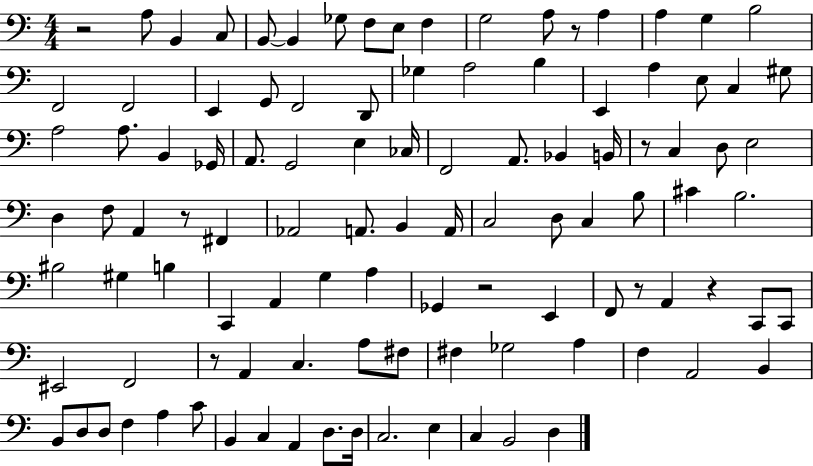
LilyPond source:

{
  \clef bass
  \numericTimeSignature
  \time 4/4
  \key c \major
  r2 a8 b,4 c8 | b,8~ b,4 ges8 f8 e8 f4 | g2 a8 r8 a4 | a4 g4 b2 | \break f,2 f,2 | e,4 g,8 f,2 d,8 | ges4 a2 b4 | e,4 a4 e8 c4 gis8 | \break a2 a8. b,4 ges,16 | a,8. g,2 e4 ces16 | f,2 a,8. bes,4 b,16 | r8 c4 d8 e2 | \break d4 f8 a,4 r8 fis,4 | aes,2 a,8. b,4 a,16 | c2 d8 c4 b8 | cis'4 b2. | \break bis2 gis4 b4 | c,4 a,4 g4 a4 | ges,4 r2 e,4 | f,8 r8 a,4 r4 c,8 c,8 | \break eis,2 f,2 | r8 a,4 c4. a8 fis8 | fis4 ges2 a4 | f4 a,2 b,4 | \break b,8 d8 d8 f4 a4 c'8 | b,4 c4 a,4 d8. d16 | c2. e4 | c4 b,2 d4 | \break \bar "|."
}